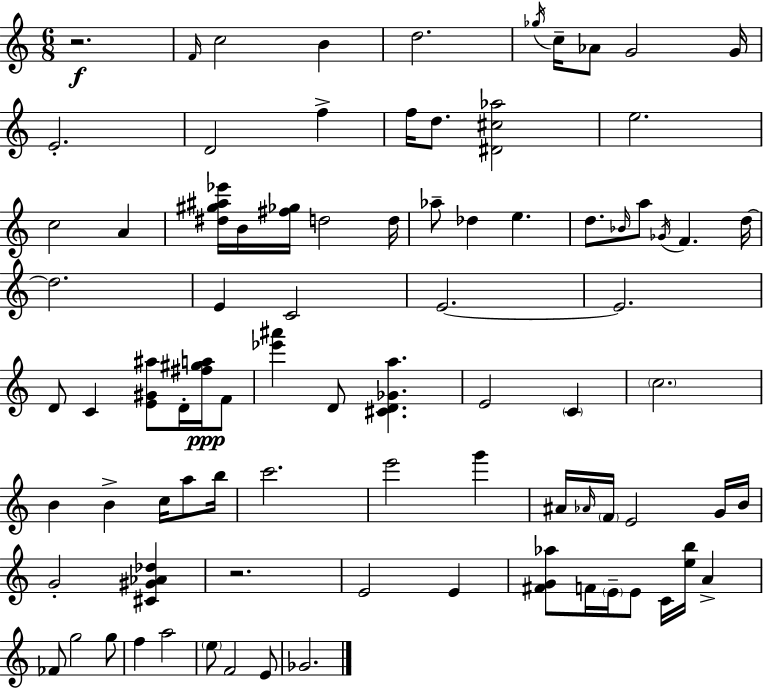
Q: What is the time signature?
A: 6/8